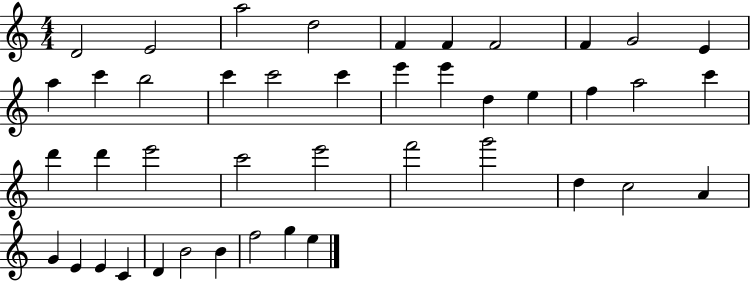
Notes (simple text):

D4/h E4/h A5/h D5/h F4/q F4/q F4/h F4/q G4/h E4/q A5/q C6/q B5/h C6/q C6/h C6/q E6/q E6/q D5/q E5/q F5/q A5/h C6/q D6/q D6/q E6/h C6/h E6/h F6/h G6/h D5/q C5/h A4/q G4/q E4/q E4/q C4/q D4/q B4/h B4/q F5/h G5/q E5/q